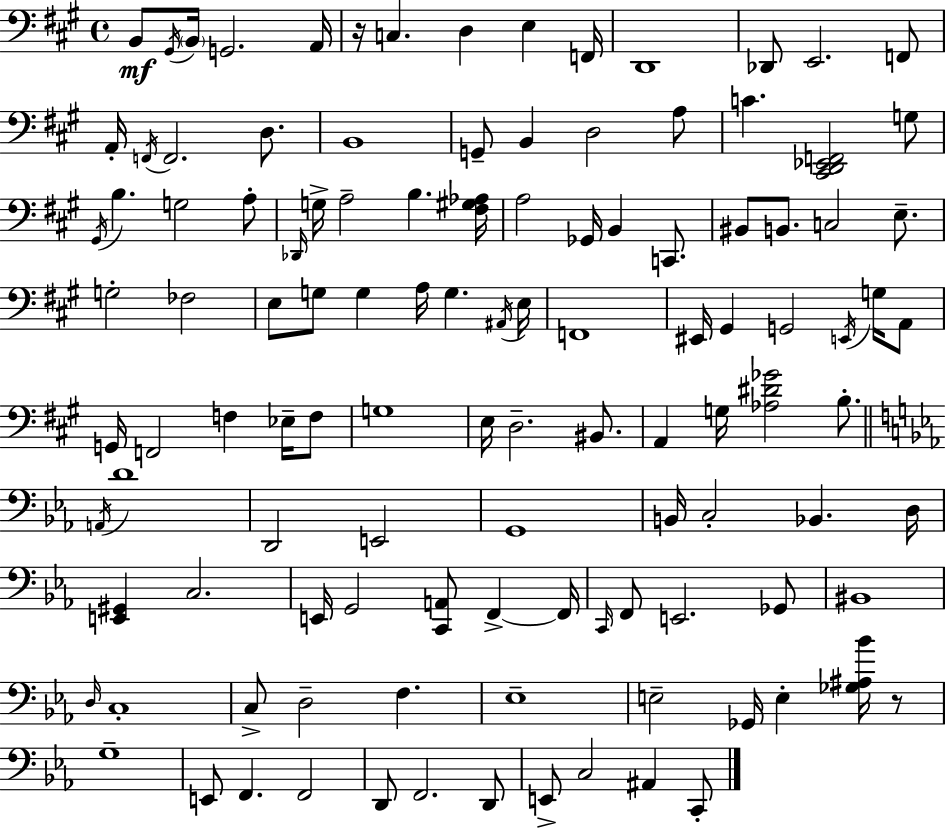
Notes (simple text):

B2/e {G#2/s} B2/s G2/h. A2/s R/s C3/q. D3/q E3/q F2/s D2/w Db2/e E2/h. F2/e A2/s {F2/s} F2/h. D3/e. B2/w G2/e B2/q D3/h A3/e C4/q. [C#2,D2,Eb2,F2]/h G3/e {G#2/s} B3/q. G3/h A3/e {Db2/s} G3/s A3/h B3/q. [F#3,G#3,Ab3]/s A3/h Gb2/s B2/q C2/e. B#2/e B2/e. C3/h E3/e. G3/h Fb3/h E3/e G3/e G3/q A3/s G3/q. {A#2/s} E3/s F2/w E#2/s G#2/q G2/h {E2/s} G3/s A2/e G2/s F2/h F3/q Eb3/s F3/e G3/w E3/s D3/h. B#2/e. A2/q G3/s [Ab3,D#4,Gb4]/h B3/e. {A2/s} D4/w D2/h E2/h G2/w B2/s C3/h Bb2/q. D3/s [E2,G#2]/q C3/h. E2/s G2/h [C2,A2]/e F2/q F2/s {C2/s} F2/e E2/h. Gb2/e B#2/w {D3/s} C3/w C3/e D3/h F3/q. Eb3/w E3/h Gb2/s E3/q [Gb3,A#3,Bb4]/s R/e G3/w E2/e F2/q. F2/h D2/e F2/h. D2/e E2/e C3/h A#2/q C2/e